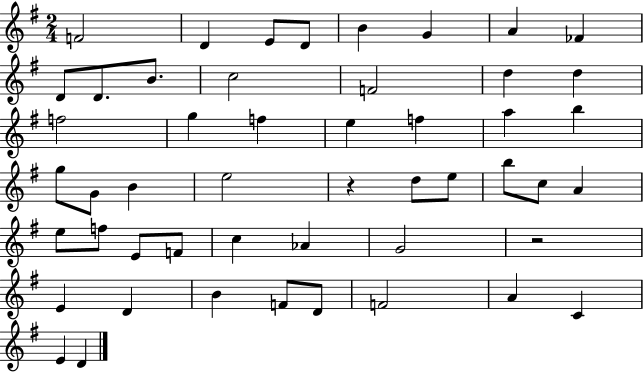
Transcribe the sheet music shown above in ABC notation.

X:1
T:
M:2/4
L:1/8
K:G
=F4 | D2 E D | B2 G2 | A2 _F2 |
D D3/2 B3/2 | c4 | =F4 | d2 d2 |
=f4 | g2 =f2 | e2 =f2 | a2 b2 |
g G B2 | e4 | z2 d e | b c A2 |
e =f E =F | c2 _A2 | G4 | z4 |
E2 D2 | B2 =F D | =F4 | A2 C2 |
E2 D2 |]